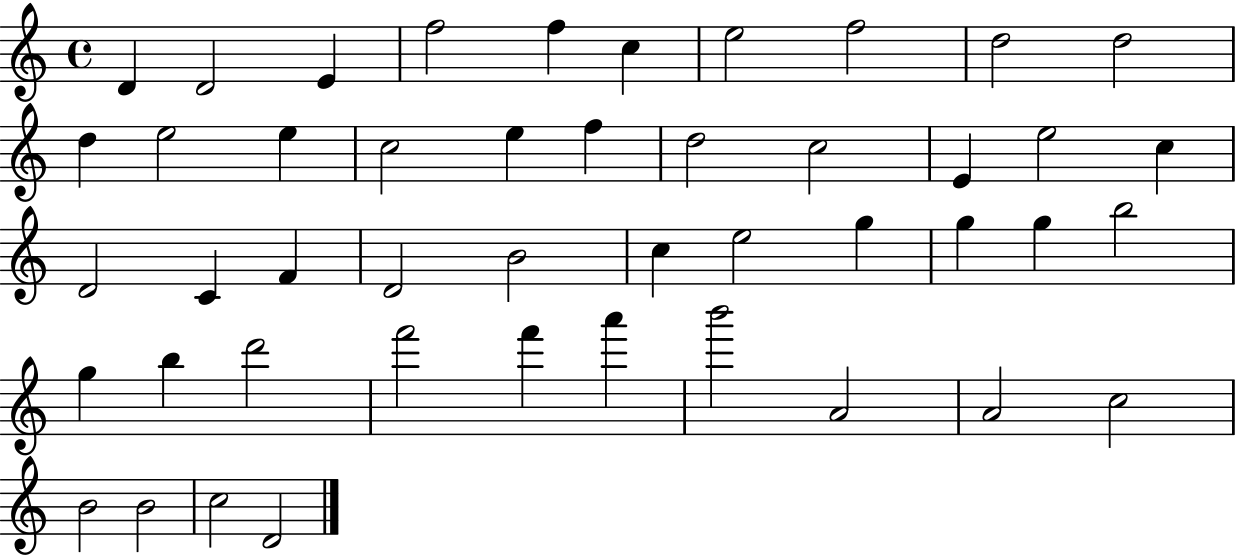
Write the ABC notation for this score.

X:1
T:
M:C
L:1/8
K:C
D2 D4 E2 | f4 f2 c2 | e4 f4 | d4 d4 |
d2 e4 e2 | c4 e2 f2 | d4 c4 | E2 e4 c2 |
D4 C2 F2 | D4 B4 | c2 e4 g2 | g2 g2 b4 |
g2 b2 d'4 | f'4 f'2 a'2 | b'4 A4 | A4 c4 |
B4 B4 | c4 D4 |]